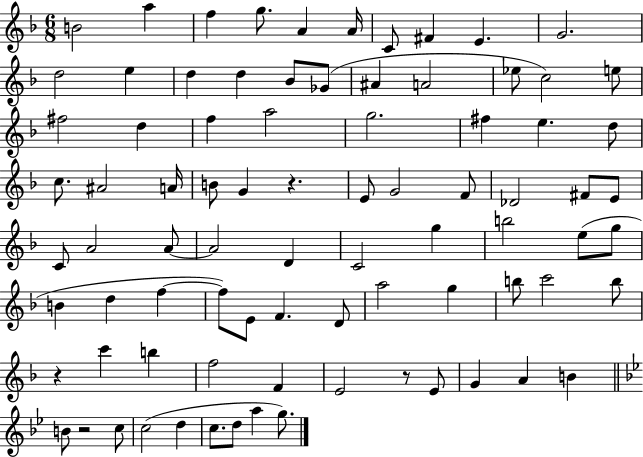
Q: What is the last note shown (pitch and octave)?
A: G5